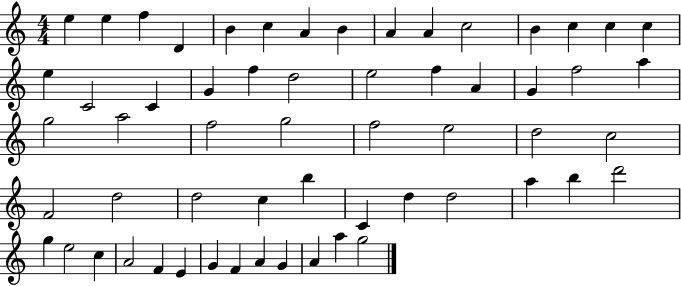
{
  \clef treble
  \numericTimeSignature
  \time 4/4
  \key c \major
  e''4 e''4 f''4 d'4 | b'4 c''4 a'4 b'4 | a'4 a'4 c''2 | b'4 c''4 c''4 c''4 | \break e''4 c'2 c'4 | g'4 f''4 d''2 | e''2 f''4 a'4 | g'4 f''2 a''4 | \break g''2 a''2 | f''2 g''2 | f''2 e''2 | d''2 c''2 | \break f'2 d''2 | d''2 c''4 b''4 | c'4 d''4 d''2 | a''4 b''4 d'''2 | \break g''4 e''2 c''4 | a'2 f'4 e'4 | g'4 f'4 a'4 g'4 | a'4 a''4 g''2 | \break \bar "|."
}